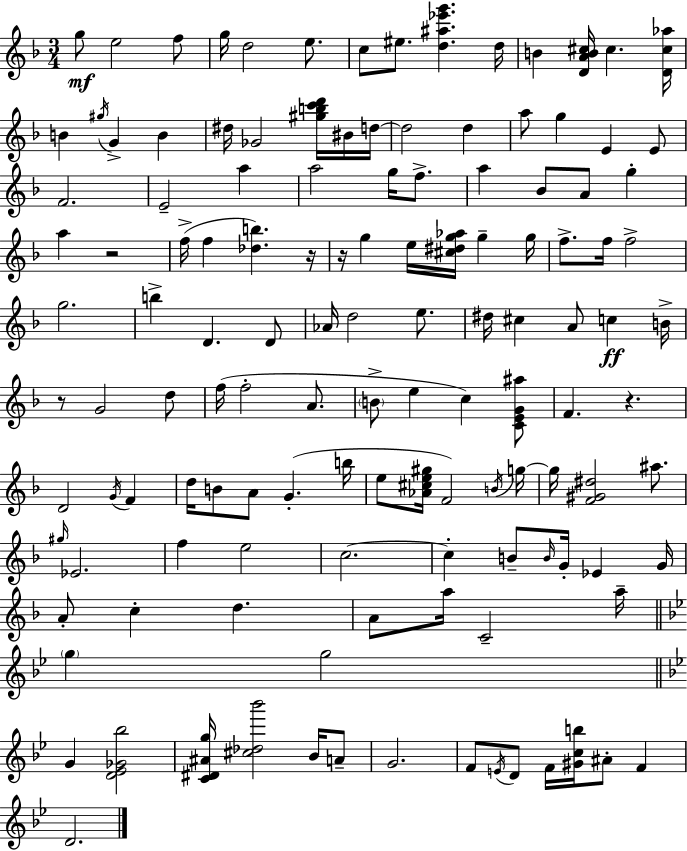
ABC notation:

X:1
T:
M:3/4
L:1/8
K:F
!mf!g e4 f | g/2 d4 e3/2 | c ^e3/2 [d^a_e'g']3 d/2 | =B2 [DA=B^c]/2 ^c3 [D^c_a]/2 |
=B2 {/^g/2} !accent!=G2 =B2 | ^d/2 _G4 [^g=bc'=d']/2 ^B/2 =d/2- | d4 d2 | a g2 E2 E |
F6 | !tenuto!E4 a2 | a4 g/2 !accent!f3/2 | a2 B A .g2 |
a2 z4 | (!accent!f/2 f2 [_d=b]3) z/2 | z/2 g2 e/2 [^c^dg_a]/2 !tenuto!g2 g/2 | !accent!f3/2 f/2 !accent!f4 |
g6 | !accent!=b2 D3 D | _A/2 d4 e3/2 | ^d/2 ^c2 A !ff!=c2 !accent!=B/2 |
z G4 d | (f/2 .f4 A3/2 | !accent!=B e2 c2) [CEG^a] | F3 z3 |
D4 {/G/2} F2 | d/2 =B A (.G3 =b/2 | e [_A^ce^g]/2 F4) {/=B/2} =g/2- | g/2 [F^G^d]4 ^a3/2 |
{^g/2} _E6 | f2 e4 | c6- | .c2 !tenuto!=B {=B/2} .G/2 _E2 G/2 |
.A .c2 d3 | A a/2 !tenuto!C4 !tenuto!a/2 ||
K:Gm
g2 g4 ||
K:Gm
G2 [DE_Gb]4 | [C^D^Ag]/2 [^c_db']4 B/2 !tenuto!=A | G6 | F {/=E/2} D F/2 [^Gc=b]/2 .^A F2 |
D6 |]